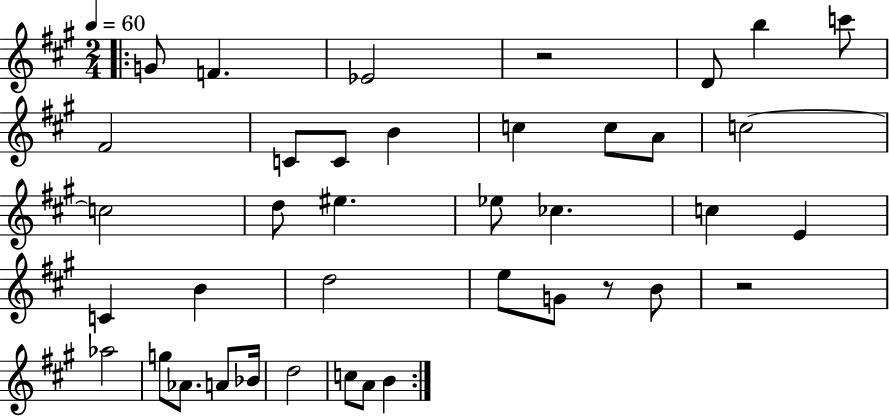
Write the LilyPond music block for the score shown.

{
  \clef treble
  \numericTimeSignature
  \time 2/4
  \key a \major
  \tempo 4 = 60
  \repeat volta 2 { \bar ".|:" g'8 f'4. | ees'2 | r2 | d'8 b''4 c'''8 | \break fis'2 | c'8 c'8 b'4 | c''4 c''8 a'8 | c''2~ | \break c''2 | d''8 eis''4. | ees''8 ces''4. | c''4 e'4 | \break c'4 b'4 | d''2 | e''8 g'8 r8 b'8 | r2 | \break aes''2 | g''8 aes'8. a'8 bes'16 | d''2 | c''8 a'8 b'4 | \break }
}